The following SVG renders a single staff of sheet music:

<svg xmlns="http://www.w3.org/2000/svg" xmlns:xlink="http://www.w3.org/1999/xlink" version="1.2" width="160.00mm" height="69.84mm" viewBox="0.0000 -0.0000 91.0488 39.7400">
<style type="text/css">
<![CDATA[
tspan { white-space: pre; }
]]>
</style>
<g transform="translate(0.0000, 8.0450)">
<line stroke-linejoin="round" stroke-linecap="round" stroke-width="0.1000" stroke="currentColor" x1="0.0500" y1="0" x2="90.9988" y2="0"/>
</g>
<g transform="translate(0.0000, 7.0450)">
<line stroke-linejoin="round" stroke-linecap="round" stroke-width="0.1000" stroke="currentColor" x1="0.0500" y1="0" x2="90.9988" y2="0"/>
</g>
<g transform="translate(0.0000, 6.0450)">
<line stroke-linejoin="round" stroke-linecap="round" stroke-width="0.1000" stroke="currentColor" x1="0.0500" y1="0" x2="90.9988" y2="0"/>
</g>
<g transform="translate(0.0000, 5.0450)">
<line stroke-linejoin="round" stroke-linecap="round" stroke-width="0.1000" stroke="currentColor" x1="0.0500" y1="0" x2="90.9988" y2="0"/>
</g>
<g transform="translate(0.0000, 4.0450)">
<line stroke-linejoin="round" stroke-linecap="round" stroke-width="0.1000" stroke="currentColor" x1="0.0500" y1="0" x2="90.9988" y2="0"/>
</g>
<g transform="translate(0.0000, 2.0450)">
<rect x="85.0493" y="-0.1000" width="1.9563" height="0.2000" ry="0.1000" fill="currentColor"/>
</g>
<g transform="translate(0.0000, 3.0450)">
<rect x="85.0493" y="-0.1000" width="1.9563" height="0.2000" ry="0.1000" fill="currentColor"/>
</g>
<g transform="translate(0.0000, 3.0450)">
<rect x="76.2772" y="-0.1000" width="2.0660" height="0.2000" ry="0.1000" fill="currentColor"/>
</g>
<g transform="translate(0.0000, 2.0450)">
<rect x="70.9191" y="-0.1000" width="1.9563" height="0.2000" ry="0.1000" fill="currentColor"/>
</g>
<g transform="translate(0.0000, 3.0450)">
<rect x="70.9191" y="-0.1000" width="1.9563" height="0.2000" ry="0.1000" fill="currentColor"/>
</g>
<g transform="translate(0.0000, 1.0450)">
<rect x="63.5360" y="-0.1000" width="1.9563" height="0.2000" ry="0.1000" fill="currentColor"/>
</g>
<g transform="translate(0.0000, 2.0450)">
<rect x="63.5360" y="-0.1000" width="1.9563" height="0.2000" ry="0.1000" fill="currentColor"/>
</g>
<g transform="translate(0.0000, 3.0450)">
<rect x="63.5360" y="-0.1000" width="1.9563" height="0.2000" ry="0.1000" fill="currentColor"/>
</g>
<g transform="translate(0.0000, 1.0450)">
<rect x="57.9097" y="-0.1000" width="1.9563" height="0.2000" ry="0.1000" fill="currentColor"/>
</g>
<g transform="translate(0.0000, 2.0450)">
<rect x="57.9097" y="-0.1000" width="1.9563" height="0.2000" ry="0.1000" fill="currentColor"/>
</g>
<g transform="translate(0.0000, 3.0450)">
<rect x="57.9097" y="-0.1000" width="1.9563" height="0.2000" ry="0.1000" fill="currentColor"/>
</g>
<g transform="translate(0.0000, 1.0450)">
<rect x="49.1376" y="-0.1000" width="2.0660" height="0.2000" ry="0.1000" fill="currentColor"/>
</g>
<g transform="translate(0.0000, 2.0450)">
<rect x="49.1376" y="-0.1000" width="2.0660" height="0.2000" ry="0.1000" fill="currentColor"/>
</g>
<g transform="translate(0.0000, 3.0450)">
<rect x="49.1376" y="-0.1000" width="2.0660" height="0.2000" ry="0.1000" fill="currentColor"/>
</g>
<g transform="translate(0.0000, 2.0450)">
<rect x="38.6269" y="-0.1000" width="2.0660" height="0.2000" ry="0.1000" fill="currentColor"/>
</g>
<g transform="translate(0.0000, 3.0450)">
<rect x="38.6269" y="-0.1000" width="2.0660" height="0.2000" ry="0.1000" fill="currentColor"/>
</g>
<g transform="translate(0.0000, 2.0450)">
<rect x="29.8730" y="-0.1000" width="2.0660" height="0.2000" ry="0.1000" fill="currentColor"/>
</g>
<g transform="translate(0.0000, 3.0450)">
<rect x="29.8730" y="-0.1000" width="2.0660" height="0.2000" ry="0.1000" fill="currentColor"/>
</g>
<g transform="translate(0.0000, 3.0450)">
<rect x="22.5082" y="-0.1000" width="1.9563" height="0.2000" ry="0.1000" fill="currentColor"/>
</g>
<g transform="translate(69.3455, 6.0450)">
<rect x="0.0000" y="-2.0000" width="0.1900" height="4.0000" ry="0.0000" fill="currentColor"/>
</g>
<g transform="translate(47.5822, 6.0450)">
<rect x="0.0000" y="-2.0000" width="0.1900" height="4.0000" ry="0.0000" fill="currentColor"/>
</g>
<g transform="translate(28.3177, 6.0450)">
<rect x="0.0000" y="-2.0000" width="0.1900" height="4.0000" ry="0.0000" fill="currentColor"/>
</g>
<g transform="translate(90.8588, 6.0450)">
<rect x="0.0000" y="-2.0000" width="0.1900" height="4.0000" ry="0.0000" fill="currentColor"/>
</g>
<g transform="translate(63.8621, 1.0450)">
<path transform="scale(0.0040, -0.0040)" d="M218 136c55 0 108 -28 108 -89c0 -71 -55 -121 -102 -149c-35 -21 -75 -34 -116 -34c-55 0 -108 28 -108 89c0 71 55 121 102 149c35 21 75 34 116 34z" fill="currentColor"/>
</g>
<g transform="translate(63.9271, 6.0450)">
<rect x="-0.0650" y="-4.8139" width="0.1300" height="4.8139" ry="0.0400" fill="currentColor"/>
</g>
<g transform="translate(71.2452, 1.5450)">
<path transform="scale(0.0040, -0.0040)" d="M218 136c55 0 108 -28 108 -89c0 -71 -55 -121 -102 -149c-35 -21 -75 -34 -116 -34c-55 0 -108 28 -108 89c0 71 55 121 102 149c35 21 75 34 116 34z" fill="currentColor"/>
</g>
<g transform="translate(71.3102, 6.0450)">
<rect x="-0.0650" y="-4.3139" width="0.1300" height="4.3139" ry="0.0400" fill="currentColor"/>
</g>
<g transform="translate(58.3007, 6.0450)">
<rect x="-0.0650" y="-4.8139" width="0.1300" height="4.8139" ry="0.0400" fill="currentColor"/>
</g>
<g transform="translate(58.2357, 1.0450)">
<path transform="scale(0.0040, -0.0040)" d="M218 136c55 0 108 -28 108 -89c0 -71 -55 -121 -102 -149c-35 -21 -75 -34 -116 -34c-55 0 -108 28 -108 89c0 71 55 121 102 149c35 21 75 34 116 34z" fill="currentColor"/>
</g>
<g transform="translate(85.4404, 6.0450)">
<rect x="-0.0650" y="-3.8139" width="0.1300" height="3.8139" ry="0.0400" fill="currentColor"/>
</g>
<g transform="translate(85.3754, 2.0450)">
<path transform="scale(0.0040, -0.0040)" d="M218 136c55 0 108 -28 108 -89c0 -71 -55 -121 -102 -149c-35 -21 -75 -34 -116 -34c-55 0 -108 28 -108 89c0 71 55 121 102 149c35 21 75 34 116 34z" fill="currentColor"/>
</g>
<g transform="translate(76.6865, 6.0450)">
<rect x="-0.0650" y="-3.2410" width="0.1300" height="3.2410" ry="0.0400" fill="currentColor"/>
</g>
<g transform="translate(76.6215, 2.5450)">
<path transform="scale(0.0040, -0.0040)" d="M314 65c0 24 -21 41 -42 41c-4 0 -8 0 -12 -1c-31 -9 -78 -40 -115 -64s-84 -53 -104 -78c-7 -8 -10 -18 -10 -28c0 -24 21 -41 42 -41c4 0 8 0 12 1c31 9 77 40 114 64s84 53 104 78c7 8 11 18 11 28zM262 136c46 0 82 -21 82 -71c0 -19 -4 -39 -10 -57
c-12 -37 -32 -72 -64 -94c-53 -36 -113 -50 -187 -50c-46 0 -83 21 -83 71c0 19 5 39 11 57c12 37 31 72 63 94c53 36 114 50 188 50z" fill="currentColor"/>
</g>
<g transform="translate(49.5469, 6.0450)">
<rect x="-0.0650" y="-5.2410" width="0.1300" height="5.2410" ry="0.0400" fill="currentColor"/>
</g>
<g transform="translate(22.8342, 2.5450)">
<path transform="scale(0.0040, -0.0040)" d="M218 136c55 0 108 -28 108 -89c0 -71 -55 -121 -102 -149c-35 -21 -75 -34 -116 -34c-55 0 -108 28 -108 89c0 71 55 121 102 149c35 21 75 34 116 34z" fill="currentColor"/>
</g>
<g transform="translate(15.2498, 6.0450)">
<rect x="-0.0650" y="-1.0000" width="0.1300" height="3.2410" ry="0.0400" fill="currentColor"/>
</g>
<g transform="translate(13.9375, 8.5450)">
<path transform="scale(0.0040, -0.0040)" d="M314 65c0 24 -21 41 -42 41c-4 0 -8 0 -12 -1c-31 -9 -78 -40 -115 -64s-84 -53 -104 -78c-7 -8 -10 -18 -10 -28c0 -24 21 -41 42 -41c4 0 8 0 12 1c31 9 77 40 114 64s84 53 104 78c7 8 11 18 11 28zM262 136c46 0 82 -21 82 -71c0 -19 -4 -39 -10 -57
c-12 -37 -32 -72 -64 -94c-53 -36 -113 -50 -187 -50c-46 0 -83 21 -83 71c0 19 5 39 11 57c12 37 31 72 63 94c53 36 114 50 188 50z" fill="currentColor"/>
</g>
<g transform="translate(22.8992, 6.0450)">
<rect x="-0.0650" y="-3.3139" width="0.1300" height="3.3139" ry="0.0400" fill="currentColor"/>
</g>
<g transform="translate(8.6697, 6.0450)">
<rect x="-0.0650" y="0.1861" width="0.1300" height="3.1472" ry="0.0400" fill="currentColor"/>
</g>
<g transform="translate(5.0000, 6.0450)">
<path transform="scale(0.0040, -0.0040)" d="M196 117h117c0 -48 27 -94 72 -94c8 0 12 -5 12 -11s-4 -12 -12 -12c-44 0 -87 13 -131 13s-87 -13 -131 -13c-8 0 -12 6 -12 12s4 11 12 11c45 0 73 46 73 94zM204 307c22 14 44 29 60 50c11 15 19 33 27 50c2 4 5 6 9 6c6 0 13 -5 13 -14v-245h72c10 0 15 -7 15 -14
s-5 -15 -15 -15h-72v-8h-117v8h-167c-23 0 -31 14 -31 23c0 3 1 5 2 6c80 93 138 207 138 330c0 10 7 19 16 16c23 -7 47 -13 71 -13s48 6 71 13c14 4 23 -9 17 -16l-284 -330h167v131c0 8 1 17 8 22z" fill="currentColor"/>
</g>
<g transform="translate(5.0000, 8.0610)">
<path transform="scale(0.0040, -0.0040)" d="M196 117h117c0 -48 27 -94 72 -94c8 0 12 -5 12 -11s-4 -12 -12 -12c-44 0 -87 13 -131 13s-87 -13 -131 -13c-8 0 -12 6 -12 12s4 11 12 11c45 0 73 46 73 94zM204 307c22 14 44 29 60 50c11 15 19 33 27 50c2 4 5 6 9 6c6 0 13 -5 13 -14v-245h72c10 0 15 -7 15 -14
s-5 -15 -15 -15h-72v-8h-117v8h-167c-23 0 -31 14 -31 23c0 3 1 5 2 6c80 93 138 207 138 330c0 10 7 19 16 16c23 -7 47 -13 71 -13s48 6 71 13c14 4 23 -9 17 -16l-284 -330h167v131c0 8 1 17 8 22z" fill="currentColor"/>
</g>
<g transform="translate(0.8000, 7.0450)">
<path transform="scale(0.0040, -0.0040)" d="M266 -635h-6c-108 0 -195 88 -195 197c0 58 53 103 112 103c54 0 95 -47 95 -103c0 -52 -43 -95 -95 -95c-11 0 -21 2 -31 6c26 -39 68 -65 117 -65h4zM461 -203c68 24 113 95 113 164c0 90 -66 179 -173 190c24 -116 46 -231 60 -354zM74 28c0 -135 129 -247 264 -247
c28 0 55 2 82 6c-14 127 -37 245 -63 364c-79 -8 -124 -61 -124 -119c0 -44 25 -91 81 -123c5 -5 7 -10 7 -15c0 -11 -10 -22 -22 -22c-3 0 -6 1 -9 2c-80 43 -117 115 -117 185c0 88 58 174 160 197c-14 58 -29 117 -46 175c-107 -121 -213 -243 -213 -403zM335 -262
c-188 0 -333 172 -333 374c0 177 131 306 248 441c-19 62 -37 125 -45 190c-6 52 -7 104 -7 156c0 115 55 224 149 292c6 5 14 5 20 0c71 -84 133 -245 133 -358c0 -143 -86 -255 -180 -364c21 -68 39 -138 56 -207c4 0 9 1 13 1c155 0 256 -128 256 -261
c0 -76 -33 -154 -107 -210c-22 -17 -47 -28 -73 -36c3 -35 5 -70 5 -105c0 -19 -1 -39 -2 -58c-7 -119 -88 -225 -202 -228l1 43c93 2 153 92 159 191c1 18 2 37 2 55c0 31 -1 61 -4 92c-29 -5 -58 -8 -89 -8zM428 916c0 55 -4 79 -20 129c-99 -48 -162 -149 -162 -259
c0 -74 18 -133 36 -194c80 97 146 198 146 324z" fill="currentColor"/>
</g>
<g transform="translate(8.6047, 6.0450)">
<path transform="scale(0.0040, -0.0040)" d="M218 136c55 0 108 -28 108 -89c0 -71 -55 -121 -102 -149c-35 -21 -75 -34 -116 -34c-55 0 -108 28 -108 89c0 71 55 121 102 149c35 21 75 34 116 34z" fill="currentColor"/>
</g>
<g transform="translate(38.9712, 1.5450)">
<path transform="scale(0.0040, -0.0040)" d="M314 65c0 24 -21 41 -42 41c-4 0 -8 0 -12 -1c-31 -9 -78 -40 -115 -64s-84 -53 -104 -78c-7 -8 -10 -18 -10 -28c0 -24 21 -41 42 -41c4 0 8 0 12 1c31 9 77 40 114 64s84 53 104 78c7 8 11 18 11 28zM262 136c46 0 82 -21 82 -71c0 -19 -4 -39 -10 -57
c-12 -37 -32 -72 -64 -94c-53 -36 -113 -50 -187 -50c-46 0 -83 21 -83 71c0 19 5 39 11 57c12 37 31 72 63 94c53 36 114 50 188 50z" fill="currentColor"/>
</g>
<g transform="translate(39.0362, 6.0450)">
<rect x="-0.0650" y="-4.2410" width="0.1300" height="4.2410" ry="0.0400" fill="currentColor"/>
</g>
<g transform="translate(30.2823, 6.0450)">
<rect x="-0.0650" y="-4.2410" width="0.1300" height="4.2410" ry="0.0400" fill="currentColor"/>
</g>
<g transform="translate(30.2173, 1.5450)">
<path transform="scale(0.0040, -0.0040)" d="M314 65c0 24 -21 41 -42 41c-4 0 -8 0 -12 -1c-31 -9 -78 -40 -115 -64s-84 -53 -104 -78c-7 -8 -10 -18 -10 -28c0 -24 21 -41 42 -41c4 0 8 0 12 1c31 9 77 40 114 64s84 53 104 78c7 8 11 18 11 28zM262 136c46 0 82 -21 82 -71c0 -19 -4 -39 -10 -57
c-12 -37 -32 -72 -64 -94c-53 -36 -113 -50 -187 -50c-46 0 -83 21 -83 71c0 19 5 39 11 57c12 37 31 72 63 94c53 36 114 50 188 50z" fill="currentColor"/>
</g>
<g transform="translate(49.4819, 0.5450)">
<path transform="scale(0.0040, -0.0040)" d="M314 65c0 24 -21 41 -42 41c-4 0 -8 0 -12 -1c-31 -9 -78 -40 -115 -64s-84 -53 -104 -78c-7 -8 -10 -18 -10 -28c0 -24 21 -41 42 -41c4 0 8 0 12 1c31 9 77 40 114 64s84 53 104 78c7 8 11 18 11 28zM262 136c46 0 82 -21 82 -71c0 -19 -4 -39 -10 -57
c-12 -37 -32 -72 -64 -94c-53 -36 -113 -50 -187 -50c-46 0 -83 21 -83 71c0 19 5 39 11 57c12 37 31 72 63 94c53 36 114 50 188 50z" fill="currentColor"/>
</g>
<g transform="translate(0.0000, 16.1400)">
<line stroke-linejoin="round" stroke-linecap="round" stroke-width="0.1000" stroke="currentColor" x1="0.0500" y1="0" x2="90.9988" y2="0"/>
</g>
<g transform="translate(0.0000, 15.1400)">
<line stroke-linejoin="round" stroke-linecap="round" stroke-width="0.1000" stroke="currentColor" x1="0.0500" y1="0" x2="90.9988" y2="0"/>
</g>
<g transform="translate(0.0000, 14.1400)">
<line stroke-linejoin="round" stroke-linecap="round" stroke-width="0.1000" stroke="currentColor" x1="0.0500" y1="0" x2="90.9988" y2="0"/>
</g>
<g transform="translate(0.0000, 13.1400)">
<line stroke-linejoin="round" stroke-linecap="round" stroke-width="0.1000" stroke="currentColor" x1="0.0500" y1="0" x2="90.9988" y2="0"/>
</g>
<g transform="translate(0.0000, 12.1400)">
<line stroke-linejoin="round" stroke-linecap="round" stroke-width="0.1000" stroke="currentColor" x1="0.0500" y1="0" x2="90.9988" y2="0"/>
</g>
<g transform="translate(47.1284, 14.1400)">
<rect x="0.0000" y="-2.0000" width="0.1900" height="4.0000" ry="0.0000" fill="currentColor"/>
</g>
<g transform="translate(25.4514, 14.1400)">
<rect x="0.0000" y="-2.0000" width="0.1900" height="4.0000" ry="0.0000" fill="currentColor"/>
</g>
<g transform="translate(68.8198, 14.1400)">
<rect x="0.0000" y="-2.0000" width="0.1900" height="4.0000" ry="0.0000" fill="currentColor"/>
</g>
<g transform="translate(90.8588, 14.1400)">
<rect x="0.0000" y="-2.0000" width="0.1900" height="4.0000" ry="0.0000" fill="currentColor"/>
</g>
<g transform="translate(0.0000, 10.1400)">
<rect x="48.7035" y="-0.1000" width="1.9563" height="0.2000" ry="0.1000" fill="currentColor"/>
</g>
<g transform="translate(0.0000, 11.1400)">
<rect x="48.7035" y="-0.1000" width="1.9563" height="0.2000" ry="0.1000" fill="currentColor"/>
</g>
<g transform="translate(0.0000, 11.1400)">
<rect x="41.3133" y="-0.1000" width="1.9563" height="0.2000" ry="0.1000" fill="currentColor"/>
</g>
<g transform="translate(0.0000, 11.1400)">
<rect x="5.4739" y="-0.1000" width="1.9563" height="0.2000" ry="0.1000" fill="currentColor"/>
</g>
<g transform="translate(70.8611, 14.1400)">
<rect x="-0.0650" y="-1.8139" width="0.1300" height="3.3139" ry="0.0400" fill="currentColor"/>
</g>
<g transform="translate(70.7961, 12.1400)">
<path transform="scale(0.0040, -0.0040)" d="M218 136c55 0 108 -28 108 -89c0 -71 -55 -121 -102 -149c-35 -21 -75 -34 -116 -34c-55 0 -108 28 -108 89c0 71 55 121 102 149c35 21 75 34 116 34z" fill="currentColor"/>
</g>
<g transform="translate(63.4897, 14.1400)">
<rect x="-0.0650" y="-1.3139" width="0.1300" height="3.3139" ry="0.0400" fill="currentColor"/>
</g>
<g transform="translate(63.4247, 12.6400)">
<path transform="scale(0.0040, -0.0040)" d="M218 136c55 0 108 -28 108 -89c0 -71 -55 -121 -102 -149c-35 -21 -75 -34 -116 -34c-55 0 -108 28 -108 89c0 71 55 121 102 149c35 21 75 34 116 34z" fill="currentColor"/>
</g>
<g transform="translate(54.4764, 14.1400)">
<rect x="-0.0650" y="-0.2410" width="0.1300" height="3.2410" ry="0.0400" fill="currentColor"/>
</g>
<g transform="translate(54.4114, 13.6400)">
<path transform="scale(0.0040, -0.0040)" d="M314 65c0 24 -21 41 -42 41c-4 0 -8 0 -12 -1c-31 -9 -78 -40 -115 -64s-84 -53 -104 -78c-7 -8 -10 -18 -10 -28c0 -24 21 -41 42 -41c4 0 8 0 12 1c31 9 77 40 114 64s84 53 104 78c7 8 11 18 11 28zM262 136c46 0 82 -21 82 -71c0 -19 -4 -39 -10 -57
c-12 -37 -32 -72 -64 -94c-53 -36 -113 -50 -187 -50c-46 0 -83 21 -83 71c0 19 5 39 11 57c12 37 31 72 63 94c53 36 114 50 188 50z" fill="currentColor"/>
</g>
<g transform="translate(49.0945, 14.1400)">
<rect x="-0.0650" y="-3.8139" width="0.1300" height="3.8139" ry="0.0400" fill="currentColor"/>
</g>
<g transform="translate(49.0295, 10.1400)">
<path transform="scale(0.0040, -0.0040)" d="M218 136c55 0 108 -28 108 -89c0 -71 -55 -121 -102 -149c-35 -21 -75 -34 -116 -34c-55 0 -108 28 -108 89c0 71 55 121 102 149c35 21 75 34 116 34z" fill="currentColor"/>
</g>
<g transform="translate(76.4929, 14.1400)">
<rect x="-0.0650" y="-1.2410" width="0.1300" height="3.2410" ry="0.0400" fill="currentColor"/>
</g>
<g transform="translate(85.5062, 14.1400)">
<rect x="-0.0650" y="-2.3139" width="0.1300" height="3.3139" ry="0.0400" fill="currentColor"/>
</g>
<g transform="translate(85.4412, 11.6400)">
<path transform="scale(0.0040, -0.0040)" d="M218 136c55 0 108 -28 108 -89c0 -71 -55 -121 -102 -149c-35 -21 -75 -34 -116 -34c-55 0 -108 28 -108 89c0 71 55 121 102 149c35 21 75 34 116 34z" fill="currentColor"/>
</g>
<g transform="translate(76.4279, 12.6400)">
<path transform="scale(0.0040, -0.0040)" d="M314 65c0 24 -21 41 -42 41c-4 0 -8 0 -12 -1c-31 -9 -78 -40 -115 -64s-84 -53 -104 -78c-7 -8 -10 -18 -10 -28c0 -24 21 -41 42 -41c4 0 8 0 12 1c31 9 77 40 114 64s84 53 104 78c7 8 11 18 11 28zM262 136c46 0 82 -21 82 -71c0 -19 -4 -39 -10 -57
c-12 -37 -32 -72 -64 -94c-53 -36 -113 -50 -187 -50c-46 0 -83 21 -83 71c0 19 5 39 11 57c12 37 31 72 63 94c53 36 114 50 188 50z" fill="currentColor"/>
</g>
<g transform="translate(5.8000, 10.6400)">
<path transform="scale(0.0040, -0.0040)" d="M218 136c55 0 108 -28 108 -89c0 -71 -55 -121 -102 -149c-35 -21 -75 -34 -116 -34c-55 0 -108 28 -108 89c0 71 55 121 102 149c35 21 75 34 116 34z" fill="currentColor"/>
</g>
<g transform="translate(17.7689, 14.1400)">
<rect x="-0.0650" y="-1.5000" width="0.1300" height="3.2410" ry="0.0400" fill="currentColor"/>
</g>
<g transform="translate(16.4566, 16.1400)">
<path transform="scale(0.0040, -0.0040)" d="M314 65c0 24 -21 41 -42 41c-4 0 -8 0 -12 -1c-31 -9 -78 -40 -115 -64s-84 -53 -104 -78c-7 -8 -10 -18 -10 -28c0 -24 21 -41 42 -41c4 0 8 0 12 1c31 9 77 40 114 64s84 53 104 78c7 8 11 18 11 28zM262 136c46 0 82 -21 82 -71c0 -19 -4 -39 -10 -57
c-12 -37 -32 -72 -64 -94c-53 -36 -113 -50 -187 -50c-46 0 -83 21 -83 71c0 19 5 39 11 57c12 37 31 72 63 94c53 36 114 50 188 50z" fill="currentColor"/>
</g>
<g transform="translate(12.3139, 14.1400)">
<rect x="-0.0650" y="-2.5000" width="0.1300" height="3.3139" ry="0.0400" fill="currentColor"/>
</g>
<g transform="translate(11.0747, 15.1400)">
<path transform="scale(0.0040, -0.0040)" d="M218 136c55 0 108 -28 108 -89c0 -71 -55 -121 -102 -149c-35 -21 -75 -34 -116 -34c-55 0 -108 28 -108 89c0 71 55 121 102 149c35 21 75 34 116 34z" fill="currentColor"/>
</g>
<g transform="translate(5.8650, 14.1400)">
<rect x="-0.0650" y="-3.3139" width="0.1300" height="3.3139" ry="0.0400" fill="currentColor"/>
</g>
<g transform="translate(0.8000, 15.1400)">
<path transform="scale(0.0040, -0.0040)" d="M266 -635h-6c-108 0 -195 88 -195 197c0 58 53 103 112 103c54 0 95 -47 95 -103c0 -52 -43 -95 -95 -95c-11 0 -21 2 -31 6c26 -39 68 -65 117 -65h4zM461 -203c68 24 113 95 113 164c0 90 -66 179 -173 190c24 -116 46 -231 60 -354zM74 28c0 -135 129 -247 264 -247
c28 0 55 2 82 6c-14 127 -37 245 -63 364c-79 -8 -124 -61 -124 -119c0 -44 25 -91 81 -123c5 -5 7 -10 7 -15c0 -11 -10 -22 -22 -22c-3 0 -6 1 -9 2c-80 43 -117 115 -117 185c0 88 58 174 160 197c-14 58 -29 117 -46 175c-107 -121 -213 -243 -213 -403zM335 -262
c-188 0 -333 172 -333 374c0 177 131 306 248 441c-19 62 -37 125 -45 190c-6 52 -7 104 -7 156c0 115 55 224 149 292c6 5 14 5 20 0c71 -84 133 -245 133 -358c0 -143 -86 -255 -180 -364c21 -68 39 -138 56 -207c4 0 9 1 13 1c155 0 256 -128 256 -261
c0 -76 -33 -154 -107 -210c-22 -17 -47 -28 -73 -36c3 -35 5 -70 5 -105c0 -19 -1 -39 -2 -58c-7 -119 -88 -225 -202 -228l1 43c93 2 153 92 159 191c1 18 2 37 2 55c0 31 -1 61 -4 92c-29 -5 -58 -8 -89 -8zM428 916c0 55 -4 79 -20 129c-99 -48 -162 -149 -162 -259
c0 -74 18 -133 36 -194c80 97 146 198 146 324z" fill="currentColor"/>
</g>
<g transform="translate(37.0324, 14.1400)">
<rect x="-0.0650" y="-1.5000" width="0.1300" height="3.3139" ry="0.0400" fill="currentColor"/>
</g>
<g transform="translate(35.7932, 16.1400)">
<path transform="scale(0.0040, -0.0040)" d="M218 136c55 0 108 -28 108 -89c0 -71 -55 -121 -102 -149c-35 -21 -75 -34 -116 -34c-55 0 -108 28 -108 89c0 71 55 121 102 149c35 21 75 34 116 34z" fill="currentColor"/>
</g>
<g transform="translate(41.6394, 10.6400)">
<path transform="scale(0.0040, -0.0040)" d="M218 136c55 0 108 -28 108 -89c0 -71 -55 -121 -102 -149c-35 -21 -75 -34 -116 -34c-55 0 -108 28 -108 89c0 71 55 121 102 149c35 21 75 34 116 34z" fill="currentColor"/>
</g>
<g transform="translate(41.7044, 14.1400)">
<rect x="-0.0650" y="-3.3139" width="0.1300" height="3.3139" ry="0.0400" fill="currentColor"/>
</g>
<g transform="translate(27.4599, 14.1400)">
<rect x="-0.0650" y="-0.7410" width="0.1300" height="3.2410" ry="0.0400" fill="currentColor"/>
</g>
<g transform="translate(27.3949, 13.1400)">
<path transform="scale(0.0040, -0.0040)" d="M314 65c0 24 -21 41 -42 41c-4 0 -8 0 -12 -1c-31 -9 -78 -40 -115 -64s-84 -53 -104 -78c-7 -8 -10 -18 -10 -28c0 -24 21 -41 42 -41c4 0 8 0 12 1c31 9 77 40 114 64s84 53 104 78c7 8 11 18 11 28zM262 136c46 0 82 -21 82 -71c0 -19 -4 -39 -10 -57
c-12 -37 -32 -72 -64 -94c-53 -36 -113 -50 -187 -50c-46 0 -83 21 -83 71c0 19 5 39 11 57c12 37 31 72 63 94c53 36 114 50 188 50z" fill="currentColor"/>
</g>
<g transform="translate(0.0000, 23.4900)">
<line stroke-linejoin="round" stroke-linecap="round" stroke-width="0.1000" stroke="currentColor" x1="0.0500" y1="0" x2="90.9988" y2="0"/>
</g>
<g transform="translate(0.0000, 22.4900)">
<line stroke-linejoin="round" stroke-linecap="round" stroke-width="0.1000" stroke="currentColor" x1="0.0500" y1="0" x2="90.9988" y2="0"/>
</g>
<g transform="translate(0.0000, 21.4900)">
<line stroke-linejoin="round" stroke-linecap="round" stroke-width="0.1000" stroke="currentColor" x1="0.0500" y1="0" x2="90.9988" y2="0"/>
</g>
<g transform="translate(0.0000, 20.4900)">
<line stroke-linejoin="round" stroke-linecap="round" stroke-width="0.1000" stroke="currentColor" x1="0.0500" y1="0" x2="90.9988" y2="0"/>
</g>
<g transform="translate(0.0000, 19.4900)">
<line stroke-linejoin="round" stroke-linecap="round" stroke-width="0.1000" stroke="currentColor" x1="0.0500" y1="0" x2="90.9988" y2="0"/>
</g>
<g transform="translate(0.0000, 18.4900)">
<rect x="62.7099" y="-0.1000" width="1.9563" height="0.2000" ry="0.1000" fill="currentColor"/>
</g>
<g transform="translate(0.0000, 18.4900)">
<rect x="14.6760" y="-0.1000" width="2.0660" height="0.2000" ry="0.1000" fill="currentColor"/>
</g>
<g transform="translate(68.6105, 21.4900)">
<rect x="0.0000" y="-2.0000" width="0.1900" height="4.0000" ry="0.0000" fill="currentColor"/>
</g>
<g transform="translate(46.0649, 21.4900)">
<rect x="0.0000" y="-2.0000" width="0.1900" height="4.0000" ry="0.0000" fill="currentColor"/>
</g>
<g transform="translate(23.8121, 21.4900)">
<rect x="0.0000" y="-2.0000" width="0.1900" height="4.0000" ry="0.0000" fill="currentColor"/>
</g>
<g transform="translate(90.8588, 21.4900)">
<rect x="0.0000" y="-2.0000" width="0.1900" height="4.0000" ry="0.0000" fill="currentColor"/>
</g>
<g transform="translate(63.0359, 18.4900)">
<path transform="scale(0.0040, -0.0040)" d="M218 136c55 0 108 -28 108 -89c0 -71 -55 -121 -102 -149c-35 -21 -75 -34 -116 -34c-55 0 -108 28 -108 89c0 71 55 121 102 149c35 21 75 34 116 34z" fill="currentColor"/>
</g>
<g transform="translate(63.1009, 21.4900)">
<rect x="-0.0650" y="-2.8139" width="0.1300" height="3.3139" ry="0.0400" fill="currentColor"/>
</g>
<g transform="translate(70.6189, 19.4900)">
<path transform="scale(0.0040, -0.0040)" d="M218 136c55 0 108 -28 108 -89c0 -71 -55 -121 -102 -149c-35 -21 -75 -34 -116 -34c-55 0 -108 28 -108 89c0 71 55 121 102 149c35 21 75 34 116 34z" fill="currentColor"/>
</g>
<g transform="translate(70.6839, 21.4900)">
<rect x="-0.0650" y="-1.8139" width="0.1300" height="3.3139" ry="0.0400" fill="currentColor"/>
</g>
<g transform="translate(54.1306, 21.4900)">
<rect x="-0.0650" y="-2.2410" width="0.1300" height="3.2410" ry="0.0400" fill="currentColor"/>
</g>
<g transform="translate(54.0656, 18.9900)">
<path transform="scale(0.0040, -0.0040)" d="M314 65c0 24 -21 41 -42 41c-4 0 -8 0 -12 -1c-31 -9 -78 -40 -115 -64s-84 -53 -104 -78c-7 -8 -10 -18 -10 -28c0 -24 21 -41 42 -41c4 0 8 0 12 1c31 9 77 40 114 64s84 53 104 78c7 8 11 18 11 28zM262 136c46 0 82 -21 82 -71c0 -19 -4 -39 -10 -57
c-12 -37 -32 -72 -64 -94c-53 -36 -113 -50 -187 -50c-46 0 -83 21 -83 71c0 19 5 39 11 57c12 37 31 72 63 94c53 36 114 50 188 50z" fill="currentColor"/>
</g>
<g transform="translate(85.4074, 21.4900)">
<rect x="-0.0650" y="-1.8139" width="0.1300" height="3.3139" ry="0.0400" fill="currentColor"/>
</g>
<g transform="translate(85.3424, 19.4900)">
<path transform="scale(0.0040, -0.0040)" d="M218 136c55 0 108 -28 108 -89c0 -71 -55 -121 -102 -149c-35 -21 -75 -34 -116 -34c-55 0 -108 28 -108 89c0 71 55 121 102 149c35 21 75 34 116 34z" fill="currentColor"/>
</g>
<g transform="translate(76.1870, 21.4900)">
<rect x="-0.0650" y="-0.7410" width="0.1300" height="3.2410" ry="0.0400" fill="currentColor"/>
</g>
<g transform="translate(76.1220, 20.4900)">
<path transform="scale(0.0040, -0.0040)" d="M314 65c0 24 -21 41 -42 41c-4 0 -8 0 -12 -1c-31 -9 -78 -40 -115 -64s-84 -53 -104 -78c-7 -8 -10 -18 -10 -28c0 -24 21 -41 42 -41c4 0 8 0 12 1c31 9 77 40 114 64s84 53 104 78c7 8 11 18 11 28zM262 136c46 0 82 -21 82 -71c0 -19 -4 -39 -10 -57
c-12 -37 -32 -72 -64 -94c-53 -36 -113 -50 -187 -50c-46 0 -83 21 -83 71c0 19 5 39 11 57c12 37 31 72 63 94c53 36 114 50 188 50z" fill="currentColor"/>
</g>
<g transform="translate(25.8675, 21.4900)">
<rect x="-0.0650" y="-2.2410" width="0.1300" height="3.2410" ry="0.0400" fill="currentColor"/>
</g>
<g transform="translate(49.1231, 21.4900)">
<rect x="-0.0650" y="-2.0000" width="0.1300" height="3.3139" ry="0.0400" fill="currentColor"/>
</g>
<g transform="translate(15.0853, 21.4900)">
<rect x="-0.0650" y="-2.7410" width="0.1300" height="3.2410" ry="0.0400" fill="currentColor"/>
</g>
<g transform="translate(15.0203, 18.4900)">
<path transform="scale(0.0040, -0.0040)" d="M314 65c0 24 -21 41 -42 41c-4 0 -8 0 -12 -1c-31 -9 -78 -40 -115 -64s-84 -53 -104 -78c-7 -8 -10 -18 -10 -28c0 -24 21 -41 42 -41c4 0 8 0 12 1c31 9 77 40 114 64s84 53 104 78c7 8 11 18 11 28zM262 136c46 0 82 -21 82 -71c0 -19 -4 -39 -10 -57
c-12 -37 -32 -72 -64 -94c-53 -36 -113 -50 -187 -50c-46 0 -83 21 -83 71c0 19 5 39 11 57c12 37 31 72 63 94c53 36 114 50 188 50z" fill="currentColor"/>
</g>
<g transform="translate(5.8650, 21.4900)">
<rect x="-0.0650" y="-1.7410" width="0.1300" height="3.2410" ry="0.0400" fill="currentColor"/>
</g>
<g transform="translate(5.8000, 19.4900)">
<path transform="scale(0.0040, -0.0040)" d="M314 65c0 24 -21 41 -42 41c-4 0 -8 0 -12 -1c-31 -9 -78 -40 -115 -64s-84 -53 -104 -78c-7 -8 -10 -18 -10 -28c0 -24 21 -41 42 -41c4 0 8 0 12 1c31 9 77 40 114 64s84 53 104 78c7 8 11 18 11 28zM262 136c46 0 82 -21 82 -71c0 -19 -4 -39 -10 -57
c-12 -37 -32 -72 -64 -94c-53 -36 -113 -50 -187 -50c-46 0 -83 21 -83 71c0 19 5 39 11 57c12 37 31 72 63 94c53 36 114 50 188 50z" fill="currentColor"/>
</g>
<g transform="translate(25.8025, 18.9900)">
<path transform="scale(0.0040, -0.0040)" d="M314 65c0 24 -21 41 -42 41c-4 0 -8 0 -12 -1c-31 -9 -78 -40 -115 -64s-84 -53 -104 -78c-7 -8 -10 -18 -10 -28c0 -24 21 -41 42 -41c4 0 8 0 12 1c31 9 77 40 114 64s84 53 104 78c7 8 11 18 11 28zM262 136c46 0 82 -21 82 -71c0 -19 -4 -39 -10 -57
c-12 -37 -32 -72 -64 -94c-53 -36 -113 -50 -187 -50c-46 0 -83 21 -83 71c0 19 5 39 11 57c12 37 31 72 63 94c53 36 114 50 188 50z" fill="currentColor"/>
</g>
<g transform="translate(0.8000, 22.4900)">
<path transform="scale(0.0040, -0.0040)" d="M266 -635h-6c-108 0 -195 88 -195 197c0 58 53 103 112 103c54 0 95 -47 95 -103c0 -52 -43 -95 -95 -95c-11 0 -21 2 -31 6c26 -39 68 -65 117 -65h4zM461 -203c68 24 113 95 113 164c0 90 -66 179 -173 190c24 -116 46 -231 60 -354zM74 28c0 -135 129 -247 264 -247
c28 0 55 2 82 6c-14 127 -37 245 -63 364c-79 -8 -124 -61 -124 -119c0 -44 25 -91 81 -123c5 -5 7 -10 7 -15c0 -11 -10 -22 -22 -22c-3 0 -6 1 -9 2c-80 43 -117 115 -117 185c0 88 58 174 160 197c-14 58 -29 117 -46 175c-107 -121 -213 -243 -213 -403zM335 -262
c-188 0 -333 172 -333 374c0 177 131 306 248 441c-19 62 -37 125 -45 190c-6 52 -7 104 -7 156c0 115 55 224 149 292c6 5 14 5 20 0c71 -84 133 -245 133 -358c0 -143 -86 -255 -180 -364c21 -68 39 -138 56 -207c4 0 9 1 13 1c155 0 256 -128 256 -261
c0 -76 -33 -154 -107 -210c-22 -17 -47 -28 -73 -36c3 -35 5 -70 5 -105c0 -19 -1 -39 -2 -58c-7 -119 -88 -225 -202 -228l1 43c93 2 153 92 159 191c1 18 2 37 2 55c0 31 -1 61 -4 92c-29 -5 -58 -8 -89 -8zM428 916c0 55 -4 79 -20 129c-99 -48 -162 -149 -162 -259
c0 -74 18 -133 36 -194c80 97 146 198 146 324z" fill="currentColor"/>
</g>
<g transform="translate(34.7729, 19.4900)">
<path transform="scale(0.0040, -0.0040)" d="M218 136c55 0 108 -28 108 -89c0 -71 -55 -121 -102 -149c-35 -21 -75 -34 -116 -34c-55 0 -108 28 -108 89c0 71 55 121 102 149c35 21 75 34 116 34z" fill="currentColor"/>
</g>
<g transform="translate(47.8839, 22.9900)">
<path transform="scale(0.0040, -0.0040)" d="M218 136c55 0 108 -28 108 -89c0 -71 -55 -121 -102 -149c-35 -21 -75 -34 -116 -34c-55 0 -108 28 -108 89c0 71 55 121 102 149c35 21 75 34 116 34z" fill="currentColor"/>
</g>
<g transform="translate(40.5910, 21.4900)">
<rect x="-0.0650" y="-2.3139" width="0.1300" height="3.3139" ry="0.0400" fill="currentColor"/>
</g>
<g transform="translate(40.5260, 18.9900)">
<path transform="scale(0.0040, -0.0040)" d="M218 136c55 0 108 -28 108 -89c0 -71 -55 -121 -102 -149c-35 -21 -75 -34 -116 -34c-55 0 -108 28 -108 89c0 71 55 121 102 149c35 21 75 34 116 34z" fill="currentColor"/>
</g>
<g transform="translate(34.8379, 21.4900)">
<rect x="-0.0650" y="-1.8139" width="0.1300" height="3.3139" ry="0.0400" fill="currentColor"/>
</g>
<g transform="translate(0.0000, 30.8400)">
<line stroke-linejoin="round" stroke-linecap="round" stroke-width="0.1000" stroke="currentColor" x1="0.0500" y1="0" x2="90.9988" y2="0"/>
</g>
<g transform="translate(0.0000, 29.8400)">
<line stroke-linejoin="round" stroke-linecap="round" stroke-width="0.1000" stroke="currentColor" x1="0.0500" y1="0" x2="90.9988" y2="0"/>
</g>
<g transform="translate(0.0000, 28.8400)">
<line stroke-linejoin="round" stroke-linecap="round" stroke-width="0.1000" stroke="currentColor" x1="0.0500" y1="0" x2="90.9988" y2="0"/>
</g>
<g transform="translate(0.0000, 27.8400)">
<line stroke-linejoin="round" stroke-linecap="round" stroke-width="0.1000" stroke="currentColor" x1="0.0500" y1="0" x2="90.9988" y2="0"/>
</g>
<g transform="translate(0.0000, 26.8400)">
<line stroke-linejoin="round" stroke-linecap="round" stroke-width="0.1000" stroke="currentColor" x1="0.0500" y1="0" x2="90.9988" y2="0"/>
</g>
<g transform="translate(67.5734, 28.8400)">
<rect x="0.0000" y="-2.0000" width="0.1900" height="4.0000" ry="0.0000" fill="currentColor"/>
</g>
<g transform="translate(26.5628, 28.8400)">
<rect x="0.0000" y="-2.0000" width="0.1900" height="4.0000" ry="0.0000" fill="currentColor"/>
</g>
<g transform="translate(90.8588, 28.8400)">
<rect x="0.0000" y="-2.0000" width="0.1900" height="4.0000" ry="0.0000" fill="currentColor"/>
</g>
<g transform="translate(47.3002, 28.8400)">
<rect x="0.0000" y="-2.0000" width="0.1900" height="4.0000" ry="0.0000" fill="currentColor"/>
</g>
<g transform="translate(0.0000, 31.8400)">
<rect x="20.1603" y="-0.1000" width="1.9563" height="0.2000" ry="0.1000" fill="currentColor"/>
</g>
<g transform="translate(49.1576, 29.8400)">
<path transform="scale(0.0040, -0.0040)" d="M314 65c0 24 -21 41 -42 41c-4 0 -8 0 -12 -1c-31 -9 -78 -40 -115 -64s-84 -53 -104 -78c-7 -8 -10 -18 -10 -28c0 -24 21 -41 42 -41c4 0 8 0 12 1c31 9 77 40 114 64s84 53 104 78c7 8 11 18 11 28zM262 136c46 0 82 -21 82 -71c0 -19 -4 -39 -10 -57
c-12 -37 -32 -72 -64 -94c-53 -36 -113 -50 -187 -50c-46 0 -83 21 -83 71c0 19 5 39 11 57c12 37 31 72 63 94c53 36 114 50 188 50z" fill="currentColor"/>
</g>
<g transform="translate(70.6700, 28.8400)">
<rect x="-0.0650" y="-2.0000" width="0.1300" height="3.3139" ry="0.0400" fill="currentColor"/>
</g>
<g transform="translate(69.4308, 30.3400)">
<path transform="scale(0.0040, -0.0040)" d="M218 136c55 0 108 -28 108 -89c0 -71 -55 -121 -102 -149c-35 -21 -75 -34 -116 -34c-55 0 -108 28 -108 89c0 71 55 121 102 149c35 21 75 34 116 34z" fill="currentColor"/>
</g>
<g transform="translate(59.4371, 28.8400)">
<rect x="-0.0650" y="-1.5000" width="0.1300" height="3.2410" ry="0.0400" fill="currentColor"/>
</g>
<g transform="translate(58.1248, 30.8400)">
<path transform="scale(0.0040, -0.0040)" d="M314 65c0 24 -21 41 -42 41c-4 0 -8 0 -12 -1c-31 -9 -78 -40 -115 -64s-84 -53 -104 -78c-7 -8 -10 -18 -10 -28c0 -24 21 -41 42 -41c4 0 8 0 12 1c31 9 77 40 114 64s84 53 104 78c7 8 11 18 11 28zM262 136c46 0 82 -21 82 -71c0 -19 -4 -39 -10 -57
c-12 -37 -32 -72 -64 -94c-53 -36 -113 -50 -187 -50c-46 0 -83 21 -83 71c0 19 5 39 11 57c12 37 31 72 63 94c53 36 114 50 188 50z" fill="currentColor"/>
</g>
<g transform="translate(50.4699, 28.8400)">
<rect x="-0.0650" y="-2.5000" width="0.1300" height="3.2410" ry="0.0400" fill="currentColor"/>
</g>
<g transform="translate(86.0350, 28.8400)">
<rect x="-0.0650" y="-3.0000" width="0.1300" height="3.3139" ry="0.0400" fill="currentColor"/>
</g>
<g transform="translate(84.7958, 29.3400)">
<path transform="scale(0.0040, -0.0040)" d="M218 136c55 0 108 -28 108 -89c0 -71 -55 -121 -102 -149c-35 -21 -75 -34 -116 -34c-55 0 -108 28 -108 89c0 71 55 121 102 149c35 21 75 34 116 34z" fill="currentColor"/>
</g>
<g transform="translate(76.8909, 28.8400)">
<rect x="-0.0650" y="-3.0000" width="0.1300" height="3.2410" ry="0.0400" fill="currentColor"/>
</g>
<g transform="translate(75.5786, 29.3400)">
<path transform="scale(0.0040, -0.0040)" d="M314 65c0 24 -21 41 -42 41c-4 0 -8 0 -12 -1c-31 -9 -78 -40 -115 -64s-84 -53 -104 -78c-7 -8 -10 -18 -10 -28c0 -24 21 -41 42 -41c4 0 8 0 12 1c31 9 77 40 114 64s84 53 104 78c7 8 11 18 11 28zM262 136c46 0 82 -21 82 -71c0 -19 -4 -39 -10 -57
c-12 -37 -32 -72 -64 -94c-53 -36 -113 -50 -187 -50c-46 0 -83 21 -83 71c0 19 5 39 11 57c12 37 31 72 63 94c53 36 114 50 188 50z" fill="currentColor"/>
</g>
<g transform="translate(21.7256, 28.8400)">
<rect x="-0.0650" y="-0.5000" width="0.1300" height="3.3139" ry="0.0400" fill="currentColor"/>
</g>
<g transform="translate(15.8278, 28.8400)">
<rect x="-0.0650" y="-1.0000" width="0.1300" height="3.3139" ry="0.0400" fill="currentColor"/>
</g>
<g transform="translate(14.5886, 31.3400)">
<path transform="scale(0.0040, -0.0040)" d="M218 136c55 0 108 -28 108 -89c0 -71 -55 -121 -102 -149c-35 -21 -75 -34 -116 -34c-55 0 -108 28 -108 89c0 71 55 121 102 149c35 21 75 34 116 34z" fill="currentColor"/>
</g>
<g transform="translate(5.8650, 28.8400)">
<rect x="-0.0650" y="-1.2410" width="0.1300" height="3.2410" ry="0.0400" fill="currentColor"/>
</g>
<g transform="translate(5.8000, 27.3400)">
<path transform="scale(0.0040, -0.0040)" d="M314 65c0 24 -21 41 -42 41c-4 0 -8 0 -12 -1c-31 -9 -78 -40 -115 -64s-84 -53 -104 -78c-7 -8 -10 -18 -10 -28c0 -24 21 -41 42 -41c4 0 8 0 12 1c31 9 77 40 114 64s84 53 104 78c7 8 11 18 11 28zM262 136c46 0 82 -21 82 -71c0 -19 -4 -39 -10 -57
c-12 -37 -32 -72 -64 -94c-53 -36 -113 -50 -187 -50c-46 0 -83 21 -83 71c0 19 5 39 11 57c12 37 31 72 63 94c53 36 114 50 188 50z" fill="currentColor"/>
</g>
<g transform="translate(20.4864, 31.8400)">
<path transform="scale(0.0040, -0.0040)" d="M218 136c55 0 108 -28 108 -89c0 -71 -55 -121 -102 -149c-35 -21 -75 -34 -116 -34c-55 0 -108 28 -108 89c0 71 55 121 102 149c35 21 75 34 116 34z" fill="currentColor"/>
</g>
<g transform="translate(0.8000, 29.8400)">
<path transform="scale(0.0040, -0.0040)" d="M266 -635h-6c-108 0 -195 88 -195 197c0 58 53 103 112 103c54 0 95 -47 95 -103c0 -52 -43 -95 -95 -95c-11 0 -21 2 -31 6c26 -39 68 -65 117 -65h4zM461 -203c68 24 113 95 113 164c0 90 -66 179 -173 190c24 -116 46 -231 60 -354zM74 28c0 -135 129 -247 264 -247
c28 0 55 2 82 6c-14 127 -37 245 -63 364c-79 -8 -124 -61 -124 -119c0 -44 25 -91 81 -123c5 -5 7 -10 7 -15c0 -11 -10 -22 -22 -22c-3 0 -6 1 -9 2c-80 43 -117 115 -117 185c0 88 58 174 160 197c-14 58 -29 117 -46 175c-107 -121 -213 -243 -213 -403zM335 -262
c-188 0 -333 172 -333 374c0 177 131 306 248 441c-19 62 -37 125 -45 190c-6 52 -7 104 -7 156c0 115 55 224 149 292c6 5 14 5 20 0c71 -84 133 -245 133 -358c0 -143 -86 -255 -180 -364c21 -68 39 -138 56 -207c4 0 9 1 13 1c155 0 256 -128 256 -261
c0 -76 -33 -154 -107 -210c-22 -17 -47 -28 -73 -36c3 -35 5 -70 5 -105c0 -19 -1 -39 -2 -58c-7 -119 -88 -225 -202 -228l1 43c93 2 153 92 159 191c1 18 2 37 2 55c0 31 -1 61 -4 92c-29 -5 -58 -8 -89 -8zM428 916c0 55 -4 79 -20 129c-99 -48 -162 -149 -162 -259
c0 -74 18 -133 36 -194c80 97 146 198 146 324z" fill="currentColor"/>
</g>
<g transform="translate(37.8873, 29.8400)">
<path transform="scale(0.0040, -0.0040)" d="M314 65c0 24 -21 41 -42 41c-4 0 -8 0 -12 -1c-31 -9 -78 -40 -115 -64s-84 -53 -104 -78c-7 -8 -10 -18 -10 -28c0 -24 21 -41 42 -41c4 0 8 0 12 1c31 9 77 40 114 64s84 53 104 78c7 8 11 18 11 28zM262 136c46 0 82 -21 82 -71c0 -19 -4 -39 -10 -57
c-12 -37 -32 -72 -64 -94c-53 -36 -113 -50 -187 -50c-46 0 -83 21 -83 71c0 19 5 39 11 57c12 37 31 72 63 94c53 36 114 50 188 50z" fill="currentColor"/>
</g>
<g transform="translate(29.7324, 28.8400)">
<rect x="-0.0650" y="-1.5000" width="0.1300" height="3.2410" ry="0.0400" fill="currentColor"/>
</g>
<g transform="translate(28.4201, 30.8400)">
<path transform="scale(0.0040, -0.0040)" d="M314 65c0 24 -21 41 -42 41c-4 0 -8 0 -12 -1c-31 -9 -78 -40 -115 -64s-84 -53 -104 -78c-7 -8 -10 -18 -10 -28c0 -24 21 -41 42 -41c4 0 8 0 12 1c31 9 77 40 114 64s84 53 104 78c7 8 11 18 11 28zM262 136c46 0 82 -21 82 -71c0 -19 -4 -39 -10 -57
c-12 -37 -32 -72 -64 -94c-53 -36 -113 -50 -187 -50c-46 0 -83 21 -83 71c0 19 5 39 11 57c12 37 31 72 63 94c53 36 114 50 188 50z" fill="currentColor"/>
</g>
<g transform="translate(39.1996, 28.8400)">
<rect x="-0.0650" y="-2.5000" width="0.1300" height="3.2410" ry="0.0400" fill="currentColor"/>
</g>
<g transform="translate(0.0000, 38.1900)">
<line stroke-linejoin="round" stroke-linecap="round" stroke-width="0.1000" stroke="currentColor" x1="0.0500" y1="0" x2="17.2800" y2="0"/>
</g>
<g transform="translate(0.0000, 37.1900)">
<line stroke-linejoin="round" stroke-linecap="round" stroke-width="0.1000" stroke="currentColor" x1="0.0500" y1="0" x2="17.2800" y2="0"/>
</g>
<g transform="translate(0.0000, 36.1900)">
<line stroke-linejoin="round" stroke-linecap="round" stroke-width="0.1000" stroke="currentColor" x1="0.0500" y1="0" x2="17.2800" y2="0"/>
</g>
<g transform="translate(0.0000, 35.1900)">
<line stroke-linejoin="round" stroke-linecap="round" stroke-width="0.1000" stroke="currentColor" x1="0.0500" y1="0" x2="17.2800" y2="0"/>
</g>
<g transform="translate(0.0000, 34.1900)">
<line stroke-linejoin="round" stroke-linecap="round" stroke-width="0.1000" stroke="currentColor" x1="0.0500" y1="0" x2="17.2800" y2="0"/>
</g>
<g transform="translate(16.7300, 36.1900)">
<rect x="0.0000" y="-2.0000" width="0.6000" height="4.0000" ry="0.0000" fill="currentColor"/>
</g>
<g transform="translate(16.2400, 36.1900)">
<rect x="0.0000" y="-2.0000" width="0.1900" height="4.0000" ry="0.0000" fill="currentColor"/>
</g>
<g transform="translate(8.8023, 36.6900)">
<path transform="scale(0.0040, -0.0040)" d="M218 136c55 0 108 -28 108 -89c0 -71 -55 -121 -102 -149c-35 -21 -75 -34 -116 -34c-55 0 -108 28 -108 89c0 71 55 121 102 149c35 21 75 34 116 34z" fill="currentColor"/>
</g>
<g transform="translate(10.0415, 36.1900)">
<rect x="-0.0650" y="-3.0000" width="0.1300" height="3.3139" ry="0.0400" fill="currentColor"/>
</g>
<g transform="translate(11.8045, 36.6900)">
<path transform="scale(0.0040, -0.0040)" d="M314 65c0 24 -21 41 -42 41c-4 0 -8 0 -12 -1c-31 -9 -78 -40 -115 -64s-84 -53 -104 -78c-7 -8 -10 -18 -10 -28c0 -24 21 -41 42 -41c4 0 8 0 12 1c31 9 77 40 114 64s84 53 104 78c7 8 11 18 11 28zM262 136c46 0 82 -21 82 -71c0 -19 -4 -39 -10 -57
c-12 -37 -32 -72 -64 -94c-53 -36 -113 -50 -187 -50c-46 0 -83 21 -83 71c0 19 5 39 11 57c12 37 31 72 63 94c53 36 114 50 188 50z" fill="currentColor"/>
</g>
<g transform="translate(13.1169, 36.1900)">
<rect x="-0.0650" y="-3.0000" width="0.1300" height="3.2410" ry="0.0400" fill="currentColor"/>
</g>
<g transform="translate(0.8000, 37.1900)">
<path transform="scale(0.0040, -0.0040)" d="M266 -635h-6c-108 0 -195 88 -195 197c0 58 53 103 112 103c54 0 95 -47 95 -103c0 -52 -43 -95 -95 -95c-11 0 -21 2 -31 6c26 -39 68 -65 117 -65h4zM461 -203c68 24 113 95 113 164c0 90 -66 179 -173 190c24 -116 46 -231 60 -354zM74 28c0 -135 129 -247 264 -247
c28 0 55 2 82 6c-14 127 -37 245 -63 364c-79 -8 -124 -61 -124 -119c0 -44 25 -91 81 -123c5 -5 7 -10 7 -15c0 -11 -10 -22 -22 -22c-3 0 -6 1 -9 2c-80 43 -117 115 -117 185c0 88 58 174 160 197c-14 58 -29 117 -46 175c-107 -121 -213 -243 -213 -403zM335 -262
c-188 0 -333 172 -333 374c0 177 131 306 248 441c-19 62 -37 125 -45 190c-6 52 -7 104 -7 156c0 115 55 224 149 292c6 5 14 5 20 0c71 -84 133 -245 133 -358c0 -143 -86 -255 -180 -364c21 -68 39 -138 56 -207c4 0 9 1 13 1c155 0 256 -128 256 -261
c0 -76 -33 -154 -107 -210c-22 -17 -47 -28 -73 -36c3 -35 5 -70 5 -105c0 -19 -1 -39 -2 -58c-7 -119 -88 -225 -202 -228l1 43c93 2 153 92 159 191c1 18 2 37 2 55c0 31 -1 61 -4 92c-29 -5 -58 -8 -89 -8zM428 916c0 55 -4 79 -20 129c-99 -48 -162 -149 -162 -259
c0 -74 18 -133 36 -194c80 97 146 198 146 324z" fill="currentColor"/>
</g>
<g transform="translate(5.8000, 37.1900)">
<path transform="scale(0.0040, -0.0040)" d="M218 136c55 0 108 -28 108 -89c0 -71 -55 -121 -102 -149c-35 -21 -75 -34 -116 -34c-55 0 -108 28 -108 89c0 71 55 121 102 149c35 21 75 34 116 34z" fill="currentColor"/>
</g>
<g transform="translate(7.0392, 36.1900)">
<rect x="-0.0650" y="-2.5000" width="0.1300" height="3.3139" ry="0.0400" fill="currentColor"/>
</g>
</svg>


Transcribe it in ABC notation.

X:1
T:
M:4/4
L:1/8
K:C
B2 D4 b2 | d'4 d'4 | f'4 e'2 e'2 | d'2 b4 c'2 |
b2 G2 E4 | d4 E2 b2 | c'2 c4 e2 | f2 e4 g2 |
f4 a4 | g4 f2 g2 | F2 g4 a2 | f2 d4 f2 |
e4 D2 C2 | E4 G4 | G4 E4 | F2 A4 A2 |
G2 A2 A4 |]